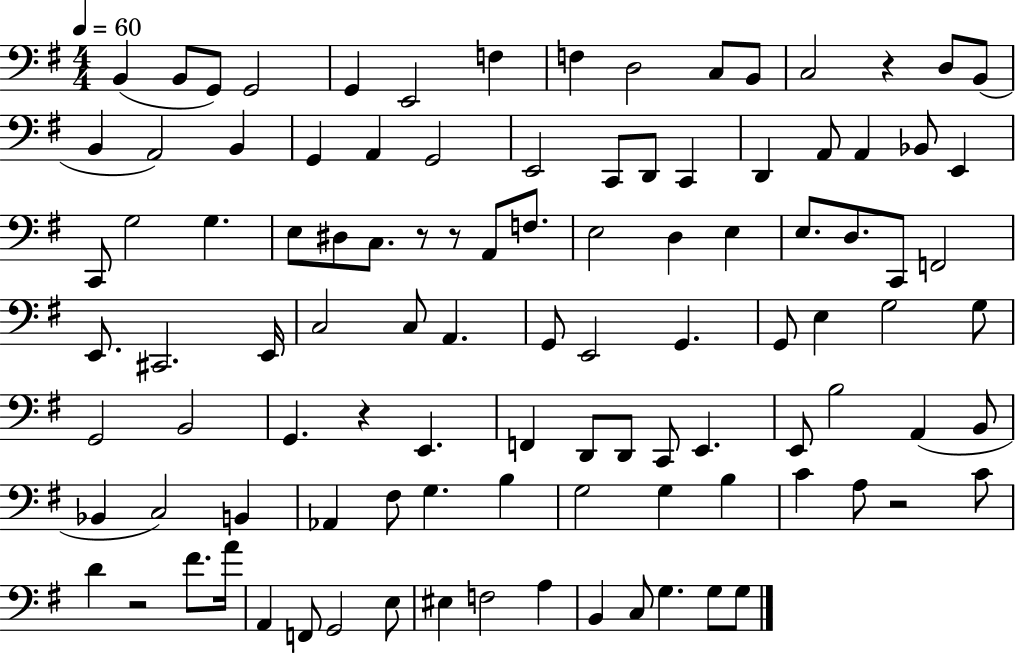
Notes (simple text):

B2/q B2/e G2/e G2/h G2/q E2/h F3/q F3/q D3/h C3/e B2/e C3/h R/q D3/e B2/e B2/q A2/h B2/q G2/q A2/q G2/h E2/h C2/e D2/e C2/q D2/q A2/e A2/q Bb2/e E2/q C2/e G3/h G3/q. E3/e D#3/e C3/e. R/e R/e A2/e F3/e. E3/h D3/q E3/q E3/e. D3/e. C2/e F2/h E2/e. C#2/h. E2/s C3/h C3/e A2/q. G2/e E2/h G2/q. G2/e E3/q G3/h G3/e G2/h B2/h G2/q. R/q E2/q. F2/q D2/e D2/e C2/e E2/q. E2/e B3/h A2/q B2/e Bb2/q C3/h B2/q Ab2/q F#3/e G3/q. B3/q G3/h G3/q B3/q C4/q A3/e R/h C4/e D4/q R/h F#4/e. A4/s A2/q F2/e G2/h E3/e E#3/q F3/h A3/q B2/q C3/e G3/q. G3/e G3/e